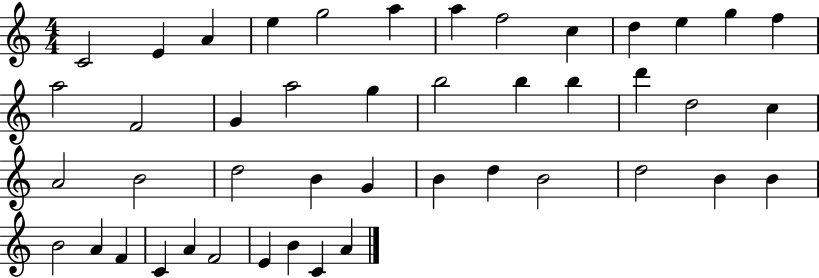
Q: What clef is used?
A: treble